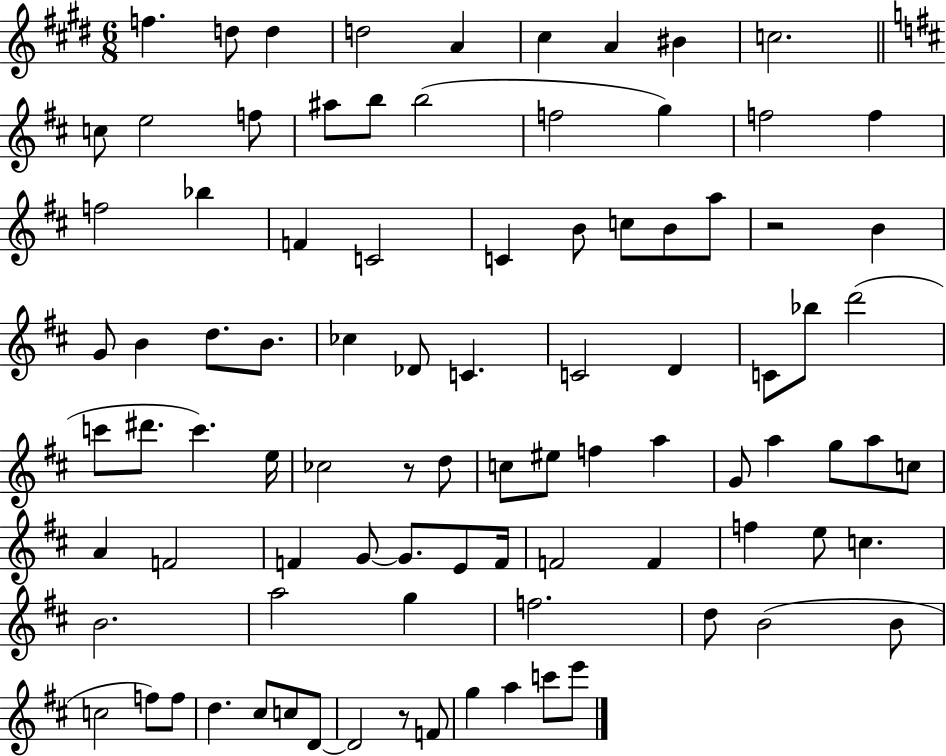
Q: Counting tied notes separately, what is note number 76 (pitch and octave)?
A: C5